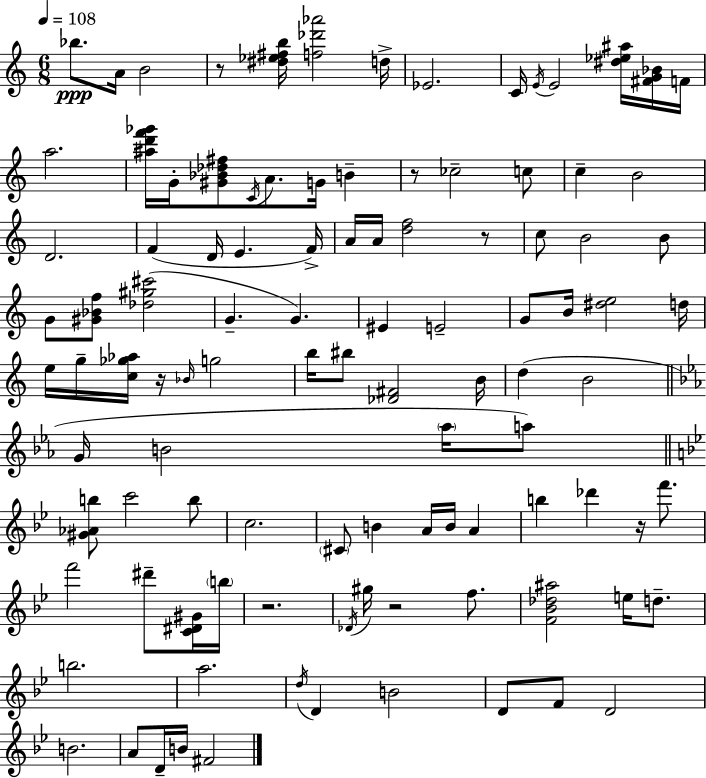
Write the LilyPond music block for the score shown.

{
  \clef treble
  \numericTimeSignature
  \time 6/8
  \key a \minor
  \tempo 4 = 108
  bes''8.\ppp a'16 b'2 | r8 <dis'' ees'' fis'' b''>16 <f'' des''' aes'''>2 d''16-> | ees'2. | c'16 \acciaccatura { e'16 } e'2 <dis'' ees'' ais''>16 <fis' g' bes'>16 f'16 | \break a''2. | <ais'' d''' f''' ges'''>16 g'16-. <gis' bes' des'' fis''>8 \acciaccatura { c'16 } a'8. g'16 b'4-- | r8 ces''2-- c''8 | c''4-- b'2 | \break d'2. | f'4( d'16 e'4. f'16->) | a'16 a'16 <d'' f''>2 r8 | c''8 b'2 b'8 | \break g'8 <gis' bes' f''>8 <des'' gis'' cis'''>2( | g'4.-- g'4.) | eis'4 e'2-- | g'8 b'16 <dis'' e''>2 d''16 | \break e''16 g''16-- <c'' ges'' aes''>16 r16 \grace { bes'16 } g''2 | b''16 bis''8 <des' fis'>2 b'16 | d''4( b'2 | \bar "||" \break \key ees \major g'16 b'2 \parenthesize aes''16 a''8) | \bar "||" \break \key bes \major <gis' aes' b''>8 c'''2 b''8 | c''2. | \parenthesize cis'8 b'4 a'16 b'16 a'4 | b''4 des'''4 r16 f'''8. | \break f'''2 dis'''8-- <c' dis' gis'>16 \parenthesize b''16 | r2. | \acciaccatura { des'16 } gis''16 r2 f''8. | <f' bes' des'' ais''>2 e''16 d''8.-- | \break b''2. | a''2. | \acciaccatura { d''16 } d'4 b'2 | d'8 f'8 d'2 | \break b'2. | a'8 d'16-- b'16 fis'2 | \bar "|."
}